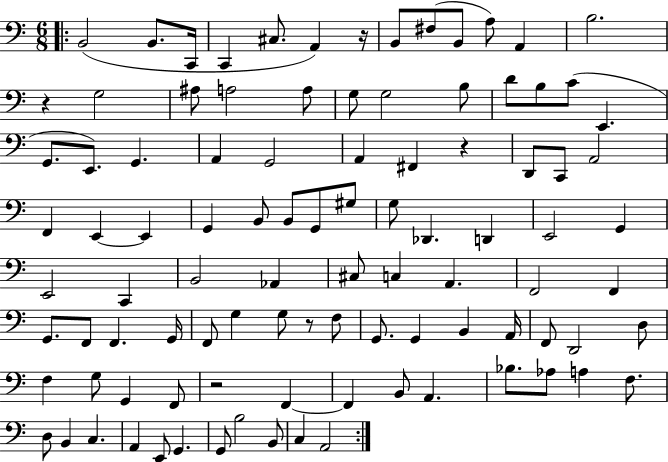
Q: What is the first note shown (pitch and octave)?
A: B2